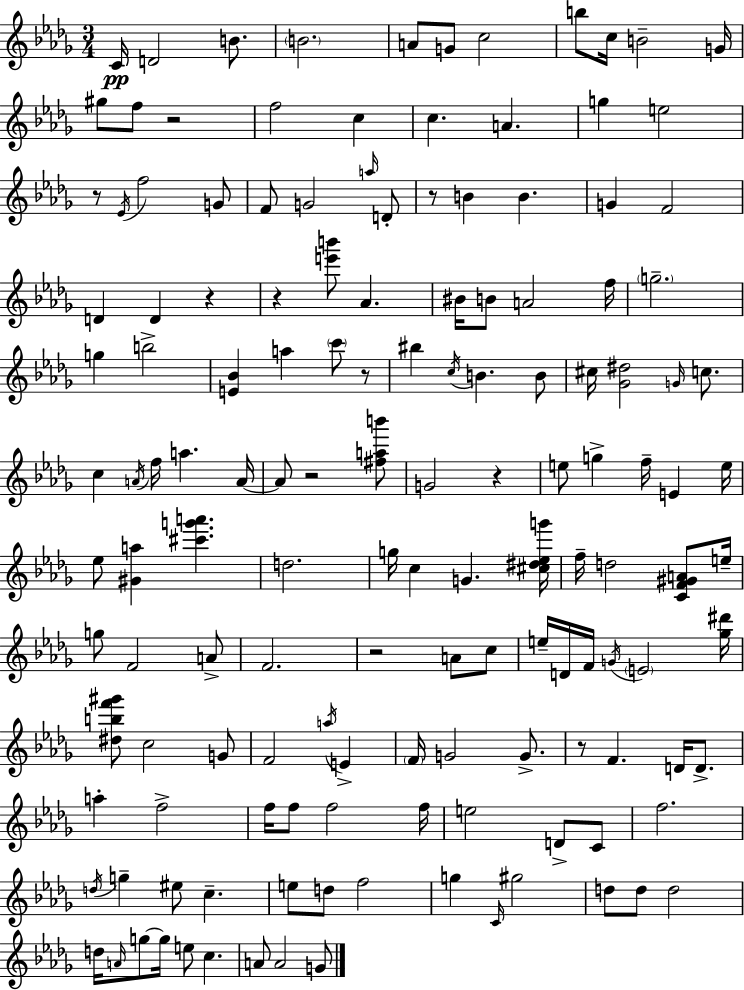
C4/s D4/h B4/e. B4/h. A4/e G4/e C5/h B5/e C5/s B4/h G4/s G#5/e F5/e R/h F5/h C5/q C5/q. A4/q. G5/q E5/h R/e {Eb4/s} F5/h G4/e F4/e G4/h {A5/s} D4/e R/e B4/q B4/q. G4/q F4/h D4/q D4/q R/q R/q [E6,B6]/e Ab4/q. B#4/s B4/e A4/h F5/s G5/h. G5/q B5/h [E4,Bb4]/q A5/q C6/e R/e B#5/q {C5/s} B4/q. B4/e C#5/s [Gb4,D#5]/h {G4/s} C5/e. C5/q {A4/s} F5/s A5/q. A4/s A4/e R/h [F#5,A5,B6]/e G4/h R/q E5/e G5/q F5/s E4/q E5/s Eb5/e [G#4,A5]/q [C#6,G6,A6]/q. D5/h. G5/s C5/q G4/q. [C#5,D#5,Eb5,G6]/s F5/s D5/h [C4,F4,G#4,A4]/e E5/s G5/e F4/h A4/e F4/h. R/h A4/e C5/e E5/s D4/s F4/s {G4/s} E4/h [Gb5,D#6]/s [D#5,B5,F6,G#6]/e C5/h G4/e F4/h {A5/s} E4/q F4/s G4/h G4/e. R/e F4/q. D4/s D4/e. A5/q F5/h F5/s F5/e F5/h F5/s E5/h D4/e C4/e F5/h. {D5/s} G5/q E#5/e C5/q. E5/e D5/e F5/h G5/q {C4/s} G#5/h D5/e D5/e D5/h D5/s {A4/s} G5/e G5/s E5/e C5/q. A4/e A4/h G4/e